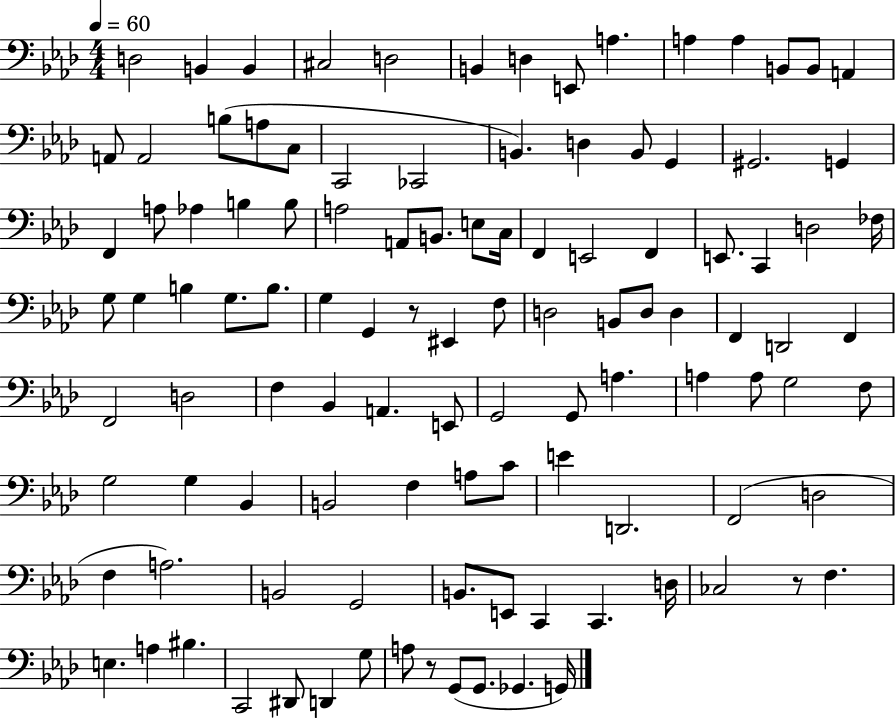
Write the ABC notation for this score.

X:1
T:
M:4/4
L:1/8
Q:1/4=60
K:Ab clef=bass
=D,4 =B,,2 =B,,2 | ^C,4 =D,4 | =B,,2 =D,2 =E,, =A,3 | =A,2 =A,2 =B,, =B,, =A,,2 |
=A,, =A,,4 (=B, =A, C, | C,,4 _C,,4 | =B,,3) =D,2 =B,, G,,2 | ^G,,6 =G,,2 |
F,,2 =A, _A,2 =B,2 =B, | =A,4 =A,, =B,,3/2 =E, C,/2 | F,,2 =E,,4 F,,2 | =E,,3/2 C,,2 =D,4 _F,/2 |
G, G,2 =B,2 G,3/2 =B,3/2 | G,2 G,,2 z ^E,,2 F, | =D,4 =B,, =D, =D,2 | F,,2 =D,,4 F,,2 |
F,,4 =D,4 | F,2 B,,2 =A,,3 =E,, | G,,4 G,, =A,3 | =A,2 =A, G,4 F, |
G,4 G,2 B,,2 | =B,,4 F,2 =A, C | =E2 =D,,6 | (F,,4 =D,4 |
F,2 =A,6) | =B,,4 G,,4 | =B,,3/2 =E,, C,,2 C,,3 =D,/2 | _C,4 z F,3 |
=E,3 =A,2 ^B,3 | C,,4 ^D,, =D,,2 G, | =A, z (G,, G,,3/2 _G,,3 =G,,/2) |]